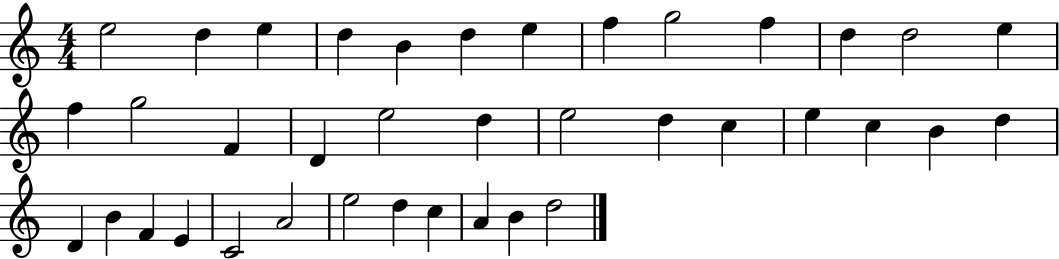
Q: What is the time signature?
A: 4/4